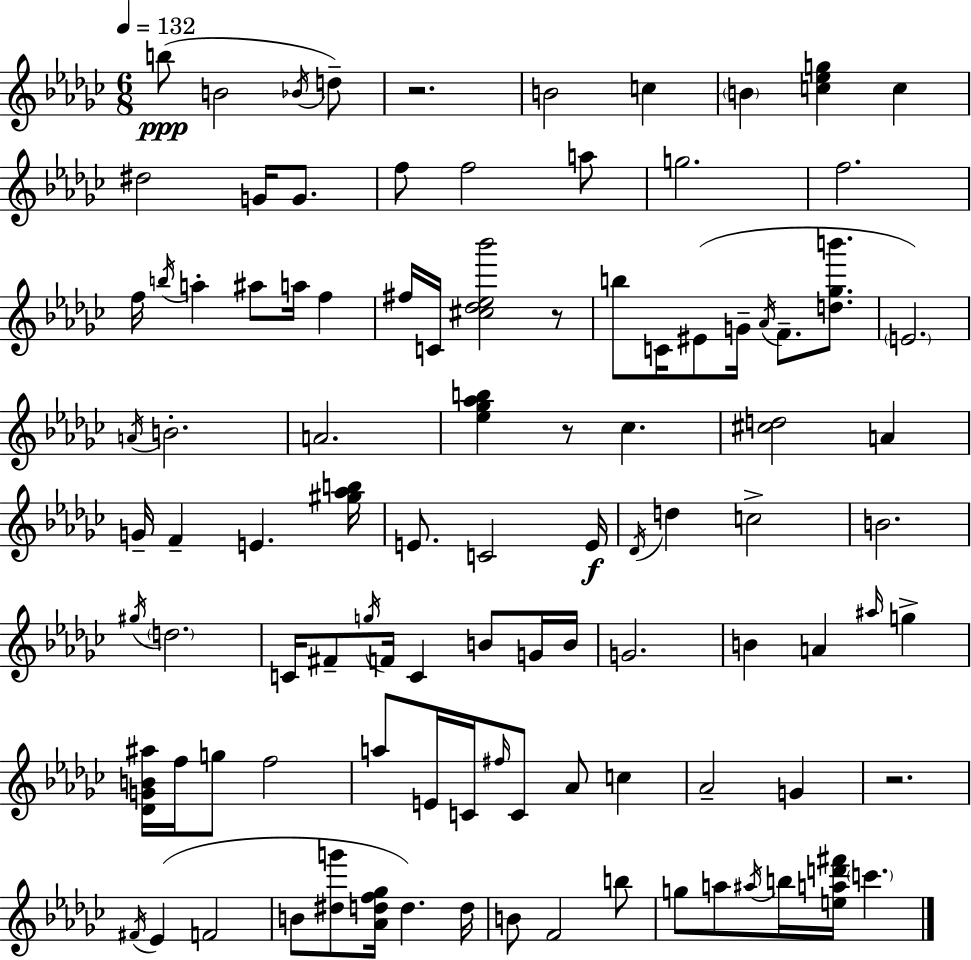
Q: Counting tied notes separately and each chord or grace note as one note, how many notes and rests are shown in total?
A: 101